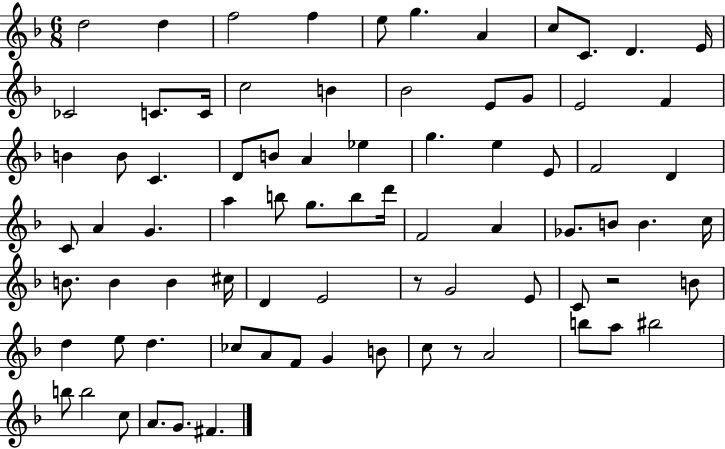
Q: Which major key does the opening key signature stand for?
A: F major